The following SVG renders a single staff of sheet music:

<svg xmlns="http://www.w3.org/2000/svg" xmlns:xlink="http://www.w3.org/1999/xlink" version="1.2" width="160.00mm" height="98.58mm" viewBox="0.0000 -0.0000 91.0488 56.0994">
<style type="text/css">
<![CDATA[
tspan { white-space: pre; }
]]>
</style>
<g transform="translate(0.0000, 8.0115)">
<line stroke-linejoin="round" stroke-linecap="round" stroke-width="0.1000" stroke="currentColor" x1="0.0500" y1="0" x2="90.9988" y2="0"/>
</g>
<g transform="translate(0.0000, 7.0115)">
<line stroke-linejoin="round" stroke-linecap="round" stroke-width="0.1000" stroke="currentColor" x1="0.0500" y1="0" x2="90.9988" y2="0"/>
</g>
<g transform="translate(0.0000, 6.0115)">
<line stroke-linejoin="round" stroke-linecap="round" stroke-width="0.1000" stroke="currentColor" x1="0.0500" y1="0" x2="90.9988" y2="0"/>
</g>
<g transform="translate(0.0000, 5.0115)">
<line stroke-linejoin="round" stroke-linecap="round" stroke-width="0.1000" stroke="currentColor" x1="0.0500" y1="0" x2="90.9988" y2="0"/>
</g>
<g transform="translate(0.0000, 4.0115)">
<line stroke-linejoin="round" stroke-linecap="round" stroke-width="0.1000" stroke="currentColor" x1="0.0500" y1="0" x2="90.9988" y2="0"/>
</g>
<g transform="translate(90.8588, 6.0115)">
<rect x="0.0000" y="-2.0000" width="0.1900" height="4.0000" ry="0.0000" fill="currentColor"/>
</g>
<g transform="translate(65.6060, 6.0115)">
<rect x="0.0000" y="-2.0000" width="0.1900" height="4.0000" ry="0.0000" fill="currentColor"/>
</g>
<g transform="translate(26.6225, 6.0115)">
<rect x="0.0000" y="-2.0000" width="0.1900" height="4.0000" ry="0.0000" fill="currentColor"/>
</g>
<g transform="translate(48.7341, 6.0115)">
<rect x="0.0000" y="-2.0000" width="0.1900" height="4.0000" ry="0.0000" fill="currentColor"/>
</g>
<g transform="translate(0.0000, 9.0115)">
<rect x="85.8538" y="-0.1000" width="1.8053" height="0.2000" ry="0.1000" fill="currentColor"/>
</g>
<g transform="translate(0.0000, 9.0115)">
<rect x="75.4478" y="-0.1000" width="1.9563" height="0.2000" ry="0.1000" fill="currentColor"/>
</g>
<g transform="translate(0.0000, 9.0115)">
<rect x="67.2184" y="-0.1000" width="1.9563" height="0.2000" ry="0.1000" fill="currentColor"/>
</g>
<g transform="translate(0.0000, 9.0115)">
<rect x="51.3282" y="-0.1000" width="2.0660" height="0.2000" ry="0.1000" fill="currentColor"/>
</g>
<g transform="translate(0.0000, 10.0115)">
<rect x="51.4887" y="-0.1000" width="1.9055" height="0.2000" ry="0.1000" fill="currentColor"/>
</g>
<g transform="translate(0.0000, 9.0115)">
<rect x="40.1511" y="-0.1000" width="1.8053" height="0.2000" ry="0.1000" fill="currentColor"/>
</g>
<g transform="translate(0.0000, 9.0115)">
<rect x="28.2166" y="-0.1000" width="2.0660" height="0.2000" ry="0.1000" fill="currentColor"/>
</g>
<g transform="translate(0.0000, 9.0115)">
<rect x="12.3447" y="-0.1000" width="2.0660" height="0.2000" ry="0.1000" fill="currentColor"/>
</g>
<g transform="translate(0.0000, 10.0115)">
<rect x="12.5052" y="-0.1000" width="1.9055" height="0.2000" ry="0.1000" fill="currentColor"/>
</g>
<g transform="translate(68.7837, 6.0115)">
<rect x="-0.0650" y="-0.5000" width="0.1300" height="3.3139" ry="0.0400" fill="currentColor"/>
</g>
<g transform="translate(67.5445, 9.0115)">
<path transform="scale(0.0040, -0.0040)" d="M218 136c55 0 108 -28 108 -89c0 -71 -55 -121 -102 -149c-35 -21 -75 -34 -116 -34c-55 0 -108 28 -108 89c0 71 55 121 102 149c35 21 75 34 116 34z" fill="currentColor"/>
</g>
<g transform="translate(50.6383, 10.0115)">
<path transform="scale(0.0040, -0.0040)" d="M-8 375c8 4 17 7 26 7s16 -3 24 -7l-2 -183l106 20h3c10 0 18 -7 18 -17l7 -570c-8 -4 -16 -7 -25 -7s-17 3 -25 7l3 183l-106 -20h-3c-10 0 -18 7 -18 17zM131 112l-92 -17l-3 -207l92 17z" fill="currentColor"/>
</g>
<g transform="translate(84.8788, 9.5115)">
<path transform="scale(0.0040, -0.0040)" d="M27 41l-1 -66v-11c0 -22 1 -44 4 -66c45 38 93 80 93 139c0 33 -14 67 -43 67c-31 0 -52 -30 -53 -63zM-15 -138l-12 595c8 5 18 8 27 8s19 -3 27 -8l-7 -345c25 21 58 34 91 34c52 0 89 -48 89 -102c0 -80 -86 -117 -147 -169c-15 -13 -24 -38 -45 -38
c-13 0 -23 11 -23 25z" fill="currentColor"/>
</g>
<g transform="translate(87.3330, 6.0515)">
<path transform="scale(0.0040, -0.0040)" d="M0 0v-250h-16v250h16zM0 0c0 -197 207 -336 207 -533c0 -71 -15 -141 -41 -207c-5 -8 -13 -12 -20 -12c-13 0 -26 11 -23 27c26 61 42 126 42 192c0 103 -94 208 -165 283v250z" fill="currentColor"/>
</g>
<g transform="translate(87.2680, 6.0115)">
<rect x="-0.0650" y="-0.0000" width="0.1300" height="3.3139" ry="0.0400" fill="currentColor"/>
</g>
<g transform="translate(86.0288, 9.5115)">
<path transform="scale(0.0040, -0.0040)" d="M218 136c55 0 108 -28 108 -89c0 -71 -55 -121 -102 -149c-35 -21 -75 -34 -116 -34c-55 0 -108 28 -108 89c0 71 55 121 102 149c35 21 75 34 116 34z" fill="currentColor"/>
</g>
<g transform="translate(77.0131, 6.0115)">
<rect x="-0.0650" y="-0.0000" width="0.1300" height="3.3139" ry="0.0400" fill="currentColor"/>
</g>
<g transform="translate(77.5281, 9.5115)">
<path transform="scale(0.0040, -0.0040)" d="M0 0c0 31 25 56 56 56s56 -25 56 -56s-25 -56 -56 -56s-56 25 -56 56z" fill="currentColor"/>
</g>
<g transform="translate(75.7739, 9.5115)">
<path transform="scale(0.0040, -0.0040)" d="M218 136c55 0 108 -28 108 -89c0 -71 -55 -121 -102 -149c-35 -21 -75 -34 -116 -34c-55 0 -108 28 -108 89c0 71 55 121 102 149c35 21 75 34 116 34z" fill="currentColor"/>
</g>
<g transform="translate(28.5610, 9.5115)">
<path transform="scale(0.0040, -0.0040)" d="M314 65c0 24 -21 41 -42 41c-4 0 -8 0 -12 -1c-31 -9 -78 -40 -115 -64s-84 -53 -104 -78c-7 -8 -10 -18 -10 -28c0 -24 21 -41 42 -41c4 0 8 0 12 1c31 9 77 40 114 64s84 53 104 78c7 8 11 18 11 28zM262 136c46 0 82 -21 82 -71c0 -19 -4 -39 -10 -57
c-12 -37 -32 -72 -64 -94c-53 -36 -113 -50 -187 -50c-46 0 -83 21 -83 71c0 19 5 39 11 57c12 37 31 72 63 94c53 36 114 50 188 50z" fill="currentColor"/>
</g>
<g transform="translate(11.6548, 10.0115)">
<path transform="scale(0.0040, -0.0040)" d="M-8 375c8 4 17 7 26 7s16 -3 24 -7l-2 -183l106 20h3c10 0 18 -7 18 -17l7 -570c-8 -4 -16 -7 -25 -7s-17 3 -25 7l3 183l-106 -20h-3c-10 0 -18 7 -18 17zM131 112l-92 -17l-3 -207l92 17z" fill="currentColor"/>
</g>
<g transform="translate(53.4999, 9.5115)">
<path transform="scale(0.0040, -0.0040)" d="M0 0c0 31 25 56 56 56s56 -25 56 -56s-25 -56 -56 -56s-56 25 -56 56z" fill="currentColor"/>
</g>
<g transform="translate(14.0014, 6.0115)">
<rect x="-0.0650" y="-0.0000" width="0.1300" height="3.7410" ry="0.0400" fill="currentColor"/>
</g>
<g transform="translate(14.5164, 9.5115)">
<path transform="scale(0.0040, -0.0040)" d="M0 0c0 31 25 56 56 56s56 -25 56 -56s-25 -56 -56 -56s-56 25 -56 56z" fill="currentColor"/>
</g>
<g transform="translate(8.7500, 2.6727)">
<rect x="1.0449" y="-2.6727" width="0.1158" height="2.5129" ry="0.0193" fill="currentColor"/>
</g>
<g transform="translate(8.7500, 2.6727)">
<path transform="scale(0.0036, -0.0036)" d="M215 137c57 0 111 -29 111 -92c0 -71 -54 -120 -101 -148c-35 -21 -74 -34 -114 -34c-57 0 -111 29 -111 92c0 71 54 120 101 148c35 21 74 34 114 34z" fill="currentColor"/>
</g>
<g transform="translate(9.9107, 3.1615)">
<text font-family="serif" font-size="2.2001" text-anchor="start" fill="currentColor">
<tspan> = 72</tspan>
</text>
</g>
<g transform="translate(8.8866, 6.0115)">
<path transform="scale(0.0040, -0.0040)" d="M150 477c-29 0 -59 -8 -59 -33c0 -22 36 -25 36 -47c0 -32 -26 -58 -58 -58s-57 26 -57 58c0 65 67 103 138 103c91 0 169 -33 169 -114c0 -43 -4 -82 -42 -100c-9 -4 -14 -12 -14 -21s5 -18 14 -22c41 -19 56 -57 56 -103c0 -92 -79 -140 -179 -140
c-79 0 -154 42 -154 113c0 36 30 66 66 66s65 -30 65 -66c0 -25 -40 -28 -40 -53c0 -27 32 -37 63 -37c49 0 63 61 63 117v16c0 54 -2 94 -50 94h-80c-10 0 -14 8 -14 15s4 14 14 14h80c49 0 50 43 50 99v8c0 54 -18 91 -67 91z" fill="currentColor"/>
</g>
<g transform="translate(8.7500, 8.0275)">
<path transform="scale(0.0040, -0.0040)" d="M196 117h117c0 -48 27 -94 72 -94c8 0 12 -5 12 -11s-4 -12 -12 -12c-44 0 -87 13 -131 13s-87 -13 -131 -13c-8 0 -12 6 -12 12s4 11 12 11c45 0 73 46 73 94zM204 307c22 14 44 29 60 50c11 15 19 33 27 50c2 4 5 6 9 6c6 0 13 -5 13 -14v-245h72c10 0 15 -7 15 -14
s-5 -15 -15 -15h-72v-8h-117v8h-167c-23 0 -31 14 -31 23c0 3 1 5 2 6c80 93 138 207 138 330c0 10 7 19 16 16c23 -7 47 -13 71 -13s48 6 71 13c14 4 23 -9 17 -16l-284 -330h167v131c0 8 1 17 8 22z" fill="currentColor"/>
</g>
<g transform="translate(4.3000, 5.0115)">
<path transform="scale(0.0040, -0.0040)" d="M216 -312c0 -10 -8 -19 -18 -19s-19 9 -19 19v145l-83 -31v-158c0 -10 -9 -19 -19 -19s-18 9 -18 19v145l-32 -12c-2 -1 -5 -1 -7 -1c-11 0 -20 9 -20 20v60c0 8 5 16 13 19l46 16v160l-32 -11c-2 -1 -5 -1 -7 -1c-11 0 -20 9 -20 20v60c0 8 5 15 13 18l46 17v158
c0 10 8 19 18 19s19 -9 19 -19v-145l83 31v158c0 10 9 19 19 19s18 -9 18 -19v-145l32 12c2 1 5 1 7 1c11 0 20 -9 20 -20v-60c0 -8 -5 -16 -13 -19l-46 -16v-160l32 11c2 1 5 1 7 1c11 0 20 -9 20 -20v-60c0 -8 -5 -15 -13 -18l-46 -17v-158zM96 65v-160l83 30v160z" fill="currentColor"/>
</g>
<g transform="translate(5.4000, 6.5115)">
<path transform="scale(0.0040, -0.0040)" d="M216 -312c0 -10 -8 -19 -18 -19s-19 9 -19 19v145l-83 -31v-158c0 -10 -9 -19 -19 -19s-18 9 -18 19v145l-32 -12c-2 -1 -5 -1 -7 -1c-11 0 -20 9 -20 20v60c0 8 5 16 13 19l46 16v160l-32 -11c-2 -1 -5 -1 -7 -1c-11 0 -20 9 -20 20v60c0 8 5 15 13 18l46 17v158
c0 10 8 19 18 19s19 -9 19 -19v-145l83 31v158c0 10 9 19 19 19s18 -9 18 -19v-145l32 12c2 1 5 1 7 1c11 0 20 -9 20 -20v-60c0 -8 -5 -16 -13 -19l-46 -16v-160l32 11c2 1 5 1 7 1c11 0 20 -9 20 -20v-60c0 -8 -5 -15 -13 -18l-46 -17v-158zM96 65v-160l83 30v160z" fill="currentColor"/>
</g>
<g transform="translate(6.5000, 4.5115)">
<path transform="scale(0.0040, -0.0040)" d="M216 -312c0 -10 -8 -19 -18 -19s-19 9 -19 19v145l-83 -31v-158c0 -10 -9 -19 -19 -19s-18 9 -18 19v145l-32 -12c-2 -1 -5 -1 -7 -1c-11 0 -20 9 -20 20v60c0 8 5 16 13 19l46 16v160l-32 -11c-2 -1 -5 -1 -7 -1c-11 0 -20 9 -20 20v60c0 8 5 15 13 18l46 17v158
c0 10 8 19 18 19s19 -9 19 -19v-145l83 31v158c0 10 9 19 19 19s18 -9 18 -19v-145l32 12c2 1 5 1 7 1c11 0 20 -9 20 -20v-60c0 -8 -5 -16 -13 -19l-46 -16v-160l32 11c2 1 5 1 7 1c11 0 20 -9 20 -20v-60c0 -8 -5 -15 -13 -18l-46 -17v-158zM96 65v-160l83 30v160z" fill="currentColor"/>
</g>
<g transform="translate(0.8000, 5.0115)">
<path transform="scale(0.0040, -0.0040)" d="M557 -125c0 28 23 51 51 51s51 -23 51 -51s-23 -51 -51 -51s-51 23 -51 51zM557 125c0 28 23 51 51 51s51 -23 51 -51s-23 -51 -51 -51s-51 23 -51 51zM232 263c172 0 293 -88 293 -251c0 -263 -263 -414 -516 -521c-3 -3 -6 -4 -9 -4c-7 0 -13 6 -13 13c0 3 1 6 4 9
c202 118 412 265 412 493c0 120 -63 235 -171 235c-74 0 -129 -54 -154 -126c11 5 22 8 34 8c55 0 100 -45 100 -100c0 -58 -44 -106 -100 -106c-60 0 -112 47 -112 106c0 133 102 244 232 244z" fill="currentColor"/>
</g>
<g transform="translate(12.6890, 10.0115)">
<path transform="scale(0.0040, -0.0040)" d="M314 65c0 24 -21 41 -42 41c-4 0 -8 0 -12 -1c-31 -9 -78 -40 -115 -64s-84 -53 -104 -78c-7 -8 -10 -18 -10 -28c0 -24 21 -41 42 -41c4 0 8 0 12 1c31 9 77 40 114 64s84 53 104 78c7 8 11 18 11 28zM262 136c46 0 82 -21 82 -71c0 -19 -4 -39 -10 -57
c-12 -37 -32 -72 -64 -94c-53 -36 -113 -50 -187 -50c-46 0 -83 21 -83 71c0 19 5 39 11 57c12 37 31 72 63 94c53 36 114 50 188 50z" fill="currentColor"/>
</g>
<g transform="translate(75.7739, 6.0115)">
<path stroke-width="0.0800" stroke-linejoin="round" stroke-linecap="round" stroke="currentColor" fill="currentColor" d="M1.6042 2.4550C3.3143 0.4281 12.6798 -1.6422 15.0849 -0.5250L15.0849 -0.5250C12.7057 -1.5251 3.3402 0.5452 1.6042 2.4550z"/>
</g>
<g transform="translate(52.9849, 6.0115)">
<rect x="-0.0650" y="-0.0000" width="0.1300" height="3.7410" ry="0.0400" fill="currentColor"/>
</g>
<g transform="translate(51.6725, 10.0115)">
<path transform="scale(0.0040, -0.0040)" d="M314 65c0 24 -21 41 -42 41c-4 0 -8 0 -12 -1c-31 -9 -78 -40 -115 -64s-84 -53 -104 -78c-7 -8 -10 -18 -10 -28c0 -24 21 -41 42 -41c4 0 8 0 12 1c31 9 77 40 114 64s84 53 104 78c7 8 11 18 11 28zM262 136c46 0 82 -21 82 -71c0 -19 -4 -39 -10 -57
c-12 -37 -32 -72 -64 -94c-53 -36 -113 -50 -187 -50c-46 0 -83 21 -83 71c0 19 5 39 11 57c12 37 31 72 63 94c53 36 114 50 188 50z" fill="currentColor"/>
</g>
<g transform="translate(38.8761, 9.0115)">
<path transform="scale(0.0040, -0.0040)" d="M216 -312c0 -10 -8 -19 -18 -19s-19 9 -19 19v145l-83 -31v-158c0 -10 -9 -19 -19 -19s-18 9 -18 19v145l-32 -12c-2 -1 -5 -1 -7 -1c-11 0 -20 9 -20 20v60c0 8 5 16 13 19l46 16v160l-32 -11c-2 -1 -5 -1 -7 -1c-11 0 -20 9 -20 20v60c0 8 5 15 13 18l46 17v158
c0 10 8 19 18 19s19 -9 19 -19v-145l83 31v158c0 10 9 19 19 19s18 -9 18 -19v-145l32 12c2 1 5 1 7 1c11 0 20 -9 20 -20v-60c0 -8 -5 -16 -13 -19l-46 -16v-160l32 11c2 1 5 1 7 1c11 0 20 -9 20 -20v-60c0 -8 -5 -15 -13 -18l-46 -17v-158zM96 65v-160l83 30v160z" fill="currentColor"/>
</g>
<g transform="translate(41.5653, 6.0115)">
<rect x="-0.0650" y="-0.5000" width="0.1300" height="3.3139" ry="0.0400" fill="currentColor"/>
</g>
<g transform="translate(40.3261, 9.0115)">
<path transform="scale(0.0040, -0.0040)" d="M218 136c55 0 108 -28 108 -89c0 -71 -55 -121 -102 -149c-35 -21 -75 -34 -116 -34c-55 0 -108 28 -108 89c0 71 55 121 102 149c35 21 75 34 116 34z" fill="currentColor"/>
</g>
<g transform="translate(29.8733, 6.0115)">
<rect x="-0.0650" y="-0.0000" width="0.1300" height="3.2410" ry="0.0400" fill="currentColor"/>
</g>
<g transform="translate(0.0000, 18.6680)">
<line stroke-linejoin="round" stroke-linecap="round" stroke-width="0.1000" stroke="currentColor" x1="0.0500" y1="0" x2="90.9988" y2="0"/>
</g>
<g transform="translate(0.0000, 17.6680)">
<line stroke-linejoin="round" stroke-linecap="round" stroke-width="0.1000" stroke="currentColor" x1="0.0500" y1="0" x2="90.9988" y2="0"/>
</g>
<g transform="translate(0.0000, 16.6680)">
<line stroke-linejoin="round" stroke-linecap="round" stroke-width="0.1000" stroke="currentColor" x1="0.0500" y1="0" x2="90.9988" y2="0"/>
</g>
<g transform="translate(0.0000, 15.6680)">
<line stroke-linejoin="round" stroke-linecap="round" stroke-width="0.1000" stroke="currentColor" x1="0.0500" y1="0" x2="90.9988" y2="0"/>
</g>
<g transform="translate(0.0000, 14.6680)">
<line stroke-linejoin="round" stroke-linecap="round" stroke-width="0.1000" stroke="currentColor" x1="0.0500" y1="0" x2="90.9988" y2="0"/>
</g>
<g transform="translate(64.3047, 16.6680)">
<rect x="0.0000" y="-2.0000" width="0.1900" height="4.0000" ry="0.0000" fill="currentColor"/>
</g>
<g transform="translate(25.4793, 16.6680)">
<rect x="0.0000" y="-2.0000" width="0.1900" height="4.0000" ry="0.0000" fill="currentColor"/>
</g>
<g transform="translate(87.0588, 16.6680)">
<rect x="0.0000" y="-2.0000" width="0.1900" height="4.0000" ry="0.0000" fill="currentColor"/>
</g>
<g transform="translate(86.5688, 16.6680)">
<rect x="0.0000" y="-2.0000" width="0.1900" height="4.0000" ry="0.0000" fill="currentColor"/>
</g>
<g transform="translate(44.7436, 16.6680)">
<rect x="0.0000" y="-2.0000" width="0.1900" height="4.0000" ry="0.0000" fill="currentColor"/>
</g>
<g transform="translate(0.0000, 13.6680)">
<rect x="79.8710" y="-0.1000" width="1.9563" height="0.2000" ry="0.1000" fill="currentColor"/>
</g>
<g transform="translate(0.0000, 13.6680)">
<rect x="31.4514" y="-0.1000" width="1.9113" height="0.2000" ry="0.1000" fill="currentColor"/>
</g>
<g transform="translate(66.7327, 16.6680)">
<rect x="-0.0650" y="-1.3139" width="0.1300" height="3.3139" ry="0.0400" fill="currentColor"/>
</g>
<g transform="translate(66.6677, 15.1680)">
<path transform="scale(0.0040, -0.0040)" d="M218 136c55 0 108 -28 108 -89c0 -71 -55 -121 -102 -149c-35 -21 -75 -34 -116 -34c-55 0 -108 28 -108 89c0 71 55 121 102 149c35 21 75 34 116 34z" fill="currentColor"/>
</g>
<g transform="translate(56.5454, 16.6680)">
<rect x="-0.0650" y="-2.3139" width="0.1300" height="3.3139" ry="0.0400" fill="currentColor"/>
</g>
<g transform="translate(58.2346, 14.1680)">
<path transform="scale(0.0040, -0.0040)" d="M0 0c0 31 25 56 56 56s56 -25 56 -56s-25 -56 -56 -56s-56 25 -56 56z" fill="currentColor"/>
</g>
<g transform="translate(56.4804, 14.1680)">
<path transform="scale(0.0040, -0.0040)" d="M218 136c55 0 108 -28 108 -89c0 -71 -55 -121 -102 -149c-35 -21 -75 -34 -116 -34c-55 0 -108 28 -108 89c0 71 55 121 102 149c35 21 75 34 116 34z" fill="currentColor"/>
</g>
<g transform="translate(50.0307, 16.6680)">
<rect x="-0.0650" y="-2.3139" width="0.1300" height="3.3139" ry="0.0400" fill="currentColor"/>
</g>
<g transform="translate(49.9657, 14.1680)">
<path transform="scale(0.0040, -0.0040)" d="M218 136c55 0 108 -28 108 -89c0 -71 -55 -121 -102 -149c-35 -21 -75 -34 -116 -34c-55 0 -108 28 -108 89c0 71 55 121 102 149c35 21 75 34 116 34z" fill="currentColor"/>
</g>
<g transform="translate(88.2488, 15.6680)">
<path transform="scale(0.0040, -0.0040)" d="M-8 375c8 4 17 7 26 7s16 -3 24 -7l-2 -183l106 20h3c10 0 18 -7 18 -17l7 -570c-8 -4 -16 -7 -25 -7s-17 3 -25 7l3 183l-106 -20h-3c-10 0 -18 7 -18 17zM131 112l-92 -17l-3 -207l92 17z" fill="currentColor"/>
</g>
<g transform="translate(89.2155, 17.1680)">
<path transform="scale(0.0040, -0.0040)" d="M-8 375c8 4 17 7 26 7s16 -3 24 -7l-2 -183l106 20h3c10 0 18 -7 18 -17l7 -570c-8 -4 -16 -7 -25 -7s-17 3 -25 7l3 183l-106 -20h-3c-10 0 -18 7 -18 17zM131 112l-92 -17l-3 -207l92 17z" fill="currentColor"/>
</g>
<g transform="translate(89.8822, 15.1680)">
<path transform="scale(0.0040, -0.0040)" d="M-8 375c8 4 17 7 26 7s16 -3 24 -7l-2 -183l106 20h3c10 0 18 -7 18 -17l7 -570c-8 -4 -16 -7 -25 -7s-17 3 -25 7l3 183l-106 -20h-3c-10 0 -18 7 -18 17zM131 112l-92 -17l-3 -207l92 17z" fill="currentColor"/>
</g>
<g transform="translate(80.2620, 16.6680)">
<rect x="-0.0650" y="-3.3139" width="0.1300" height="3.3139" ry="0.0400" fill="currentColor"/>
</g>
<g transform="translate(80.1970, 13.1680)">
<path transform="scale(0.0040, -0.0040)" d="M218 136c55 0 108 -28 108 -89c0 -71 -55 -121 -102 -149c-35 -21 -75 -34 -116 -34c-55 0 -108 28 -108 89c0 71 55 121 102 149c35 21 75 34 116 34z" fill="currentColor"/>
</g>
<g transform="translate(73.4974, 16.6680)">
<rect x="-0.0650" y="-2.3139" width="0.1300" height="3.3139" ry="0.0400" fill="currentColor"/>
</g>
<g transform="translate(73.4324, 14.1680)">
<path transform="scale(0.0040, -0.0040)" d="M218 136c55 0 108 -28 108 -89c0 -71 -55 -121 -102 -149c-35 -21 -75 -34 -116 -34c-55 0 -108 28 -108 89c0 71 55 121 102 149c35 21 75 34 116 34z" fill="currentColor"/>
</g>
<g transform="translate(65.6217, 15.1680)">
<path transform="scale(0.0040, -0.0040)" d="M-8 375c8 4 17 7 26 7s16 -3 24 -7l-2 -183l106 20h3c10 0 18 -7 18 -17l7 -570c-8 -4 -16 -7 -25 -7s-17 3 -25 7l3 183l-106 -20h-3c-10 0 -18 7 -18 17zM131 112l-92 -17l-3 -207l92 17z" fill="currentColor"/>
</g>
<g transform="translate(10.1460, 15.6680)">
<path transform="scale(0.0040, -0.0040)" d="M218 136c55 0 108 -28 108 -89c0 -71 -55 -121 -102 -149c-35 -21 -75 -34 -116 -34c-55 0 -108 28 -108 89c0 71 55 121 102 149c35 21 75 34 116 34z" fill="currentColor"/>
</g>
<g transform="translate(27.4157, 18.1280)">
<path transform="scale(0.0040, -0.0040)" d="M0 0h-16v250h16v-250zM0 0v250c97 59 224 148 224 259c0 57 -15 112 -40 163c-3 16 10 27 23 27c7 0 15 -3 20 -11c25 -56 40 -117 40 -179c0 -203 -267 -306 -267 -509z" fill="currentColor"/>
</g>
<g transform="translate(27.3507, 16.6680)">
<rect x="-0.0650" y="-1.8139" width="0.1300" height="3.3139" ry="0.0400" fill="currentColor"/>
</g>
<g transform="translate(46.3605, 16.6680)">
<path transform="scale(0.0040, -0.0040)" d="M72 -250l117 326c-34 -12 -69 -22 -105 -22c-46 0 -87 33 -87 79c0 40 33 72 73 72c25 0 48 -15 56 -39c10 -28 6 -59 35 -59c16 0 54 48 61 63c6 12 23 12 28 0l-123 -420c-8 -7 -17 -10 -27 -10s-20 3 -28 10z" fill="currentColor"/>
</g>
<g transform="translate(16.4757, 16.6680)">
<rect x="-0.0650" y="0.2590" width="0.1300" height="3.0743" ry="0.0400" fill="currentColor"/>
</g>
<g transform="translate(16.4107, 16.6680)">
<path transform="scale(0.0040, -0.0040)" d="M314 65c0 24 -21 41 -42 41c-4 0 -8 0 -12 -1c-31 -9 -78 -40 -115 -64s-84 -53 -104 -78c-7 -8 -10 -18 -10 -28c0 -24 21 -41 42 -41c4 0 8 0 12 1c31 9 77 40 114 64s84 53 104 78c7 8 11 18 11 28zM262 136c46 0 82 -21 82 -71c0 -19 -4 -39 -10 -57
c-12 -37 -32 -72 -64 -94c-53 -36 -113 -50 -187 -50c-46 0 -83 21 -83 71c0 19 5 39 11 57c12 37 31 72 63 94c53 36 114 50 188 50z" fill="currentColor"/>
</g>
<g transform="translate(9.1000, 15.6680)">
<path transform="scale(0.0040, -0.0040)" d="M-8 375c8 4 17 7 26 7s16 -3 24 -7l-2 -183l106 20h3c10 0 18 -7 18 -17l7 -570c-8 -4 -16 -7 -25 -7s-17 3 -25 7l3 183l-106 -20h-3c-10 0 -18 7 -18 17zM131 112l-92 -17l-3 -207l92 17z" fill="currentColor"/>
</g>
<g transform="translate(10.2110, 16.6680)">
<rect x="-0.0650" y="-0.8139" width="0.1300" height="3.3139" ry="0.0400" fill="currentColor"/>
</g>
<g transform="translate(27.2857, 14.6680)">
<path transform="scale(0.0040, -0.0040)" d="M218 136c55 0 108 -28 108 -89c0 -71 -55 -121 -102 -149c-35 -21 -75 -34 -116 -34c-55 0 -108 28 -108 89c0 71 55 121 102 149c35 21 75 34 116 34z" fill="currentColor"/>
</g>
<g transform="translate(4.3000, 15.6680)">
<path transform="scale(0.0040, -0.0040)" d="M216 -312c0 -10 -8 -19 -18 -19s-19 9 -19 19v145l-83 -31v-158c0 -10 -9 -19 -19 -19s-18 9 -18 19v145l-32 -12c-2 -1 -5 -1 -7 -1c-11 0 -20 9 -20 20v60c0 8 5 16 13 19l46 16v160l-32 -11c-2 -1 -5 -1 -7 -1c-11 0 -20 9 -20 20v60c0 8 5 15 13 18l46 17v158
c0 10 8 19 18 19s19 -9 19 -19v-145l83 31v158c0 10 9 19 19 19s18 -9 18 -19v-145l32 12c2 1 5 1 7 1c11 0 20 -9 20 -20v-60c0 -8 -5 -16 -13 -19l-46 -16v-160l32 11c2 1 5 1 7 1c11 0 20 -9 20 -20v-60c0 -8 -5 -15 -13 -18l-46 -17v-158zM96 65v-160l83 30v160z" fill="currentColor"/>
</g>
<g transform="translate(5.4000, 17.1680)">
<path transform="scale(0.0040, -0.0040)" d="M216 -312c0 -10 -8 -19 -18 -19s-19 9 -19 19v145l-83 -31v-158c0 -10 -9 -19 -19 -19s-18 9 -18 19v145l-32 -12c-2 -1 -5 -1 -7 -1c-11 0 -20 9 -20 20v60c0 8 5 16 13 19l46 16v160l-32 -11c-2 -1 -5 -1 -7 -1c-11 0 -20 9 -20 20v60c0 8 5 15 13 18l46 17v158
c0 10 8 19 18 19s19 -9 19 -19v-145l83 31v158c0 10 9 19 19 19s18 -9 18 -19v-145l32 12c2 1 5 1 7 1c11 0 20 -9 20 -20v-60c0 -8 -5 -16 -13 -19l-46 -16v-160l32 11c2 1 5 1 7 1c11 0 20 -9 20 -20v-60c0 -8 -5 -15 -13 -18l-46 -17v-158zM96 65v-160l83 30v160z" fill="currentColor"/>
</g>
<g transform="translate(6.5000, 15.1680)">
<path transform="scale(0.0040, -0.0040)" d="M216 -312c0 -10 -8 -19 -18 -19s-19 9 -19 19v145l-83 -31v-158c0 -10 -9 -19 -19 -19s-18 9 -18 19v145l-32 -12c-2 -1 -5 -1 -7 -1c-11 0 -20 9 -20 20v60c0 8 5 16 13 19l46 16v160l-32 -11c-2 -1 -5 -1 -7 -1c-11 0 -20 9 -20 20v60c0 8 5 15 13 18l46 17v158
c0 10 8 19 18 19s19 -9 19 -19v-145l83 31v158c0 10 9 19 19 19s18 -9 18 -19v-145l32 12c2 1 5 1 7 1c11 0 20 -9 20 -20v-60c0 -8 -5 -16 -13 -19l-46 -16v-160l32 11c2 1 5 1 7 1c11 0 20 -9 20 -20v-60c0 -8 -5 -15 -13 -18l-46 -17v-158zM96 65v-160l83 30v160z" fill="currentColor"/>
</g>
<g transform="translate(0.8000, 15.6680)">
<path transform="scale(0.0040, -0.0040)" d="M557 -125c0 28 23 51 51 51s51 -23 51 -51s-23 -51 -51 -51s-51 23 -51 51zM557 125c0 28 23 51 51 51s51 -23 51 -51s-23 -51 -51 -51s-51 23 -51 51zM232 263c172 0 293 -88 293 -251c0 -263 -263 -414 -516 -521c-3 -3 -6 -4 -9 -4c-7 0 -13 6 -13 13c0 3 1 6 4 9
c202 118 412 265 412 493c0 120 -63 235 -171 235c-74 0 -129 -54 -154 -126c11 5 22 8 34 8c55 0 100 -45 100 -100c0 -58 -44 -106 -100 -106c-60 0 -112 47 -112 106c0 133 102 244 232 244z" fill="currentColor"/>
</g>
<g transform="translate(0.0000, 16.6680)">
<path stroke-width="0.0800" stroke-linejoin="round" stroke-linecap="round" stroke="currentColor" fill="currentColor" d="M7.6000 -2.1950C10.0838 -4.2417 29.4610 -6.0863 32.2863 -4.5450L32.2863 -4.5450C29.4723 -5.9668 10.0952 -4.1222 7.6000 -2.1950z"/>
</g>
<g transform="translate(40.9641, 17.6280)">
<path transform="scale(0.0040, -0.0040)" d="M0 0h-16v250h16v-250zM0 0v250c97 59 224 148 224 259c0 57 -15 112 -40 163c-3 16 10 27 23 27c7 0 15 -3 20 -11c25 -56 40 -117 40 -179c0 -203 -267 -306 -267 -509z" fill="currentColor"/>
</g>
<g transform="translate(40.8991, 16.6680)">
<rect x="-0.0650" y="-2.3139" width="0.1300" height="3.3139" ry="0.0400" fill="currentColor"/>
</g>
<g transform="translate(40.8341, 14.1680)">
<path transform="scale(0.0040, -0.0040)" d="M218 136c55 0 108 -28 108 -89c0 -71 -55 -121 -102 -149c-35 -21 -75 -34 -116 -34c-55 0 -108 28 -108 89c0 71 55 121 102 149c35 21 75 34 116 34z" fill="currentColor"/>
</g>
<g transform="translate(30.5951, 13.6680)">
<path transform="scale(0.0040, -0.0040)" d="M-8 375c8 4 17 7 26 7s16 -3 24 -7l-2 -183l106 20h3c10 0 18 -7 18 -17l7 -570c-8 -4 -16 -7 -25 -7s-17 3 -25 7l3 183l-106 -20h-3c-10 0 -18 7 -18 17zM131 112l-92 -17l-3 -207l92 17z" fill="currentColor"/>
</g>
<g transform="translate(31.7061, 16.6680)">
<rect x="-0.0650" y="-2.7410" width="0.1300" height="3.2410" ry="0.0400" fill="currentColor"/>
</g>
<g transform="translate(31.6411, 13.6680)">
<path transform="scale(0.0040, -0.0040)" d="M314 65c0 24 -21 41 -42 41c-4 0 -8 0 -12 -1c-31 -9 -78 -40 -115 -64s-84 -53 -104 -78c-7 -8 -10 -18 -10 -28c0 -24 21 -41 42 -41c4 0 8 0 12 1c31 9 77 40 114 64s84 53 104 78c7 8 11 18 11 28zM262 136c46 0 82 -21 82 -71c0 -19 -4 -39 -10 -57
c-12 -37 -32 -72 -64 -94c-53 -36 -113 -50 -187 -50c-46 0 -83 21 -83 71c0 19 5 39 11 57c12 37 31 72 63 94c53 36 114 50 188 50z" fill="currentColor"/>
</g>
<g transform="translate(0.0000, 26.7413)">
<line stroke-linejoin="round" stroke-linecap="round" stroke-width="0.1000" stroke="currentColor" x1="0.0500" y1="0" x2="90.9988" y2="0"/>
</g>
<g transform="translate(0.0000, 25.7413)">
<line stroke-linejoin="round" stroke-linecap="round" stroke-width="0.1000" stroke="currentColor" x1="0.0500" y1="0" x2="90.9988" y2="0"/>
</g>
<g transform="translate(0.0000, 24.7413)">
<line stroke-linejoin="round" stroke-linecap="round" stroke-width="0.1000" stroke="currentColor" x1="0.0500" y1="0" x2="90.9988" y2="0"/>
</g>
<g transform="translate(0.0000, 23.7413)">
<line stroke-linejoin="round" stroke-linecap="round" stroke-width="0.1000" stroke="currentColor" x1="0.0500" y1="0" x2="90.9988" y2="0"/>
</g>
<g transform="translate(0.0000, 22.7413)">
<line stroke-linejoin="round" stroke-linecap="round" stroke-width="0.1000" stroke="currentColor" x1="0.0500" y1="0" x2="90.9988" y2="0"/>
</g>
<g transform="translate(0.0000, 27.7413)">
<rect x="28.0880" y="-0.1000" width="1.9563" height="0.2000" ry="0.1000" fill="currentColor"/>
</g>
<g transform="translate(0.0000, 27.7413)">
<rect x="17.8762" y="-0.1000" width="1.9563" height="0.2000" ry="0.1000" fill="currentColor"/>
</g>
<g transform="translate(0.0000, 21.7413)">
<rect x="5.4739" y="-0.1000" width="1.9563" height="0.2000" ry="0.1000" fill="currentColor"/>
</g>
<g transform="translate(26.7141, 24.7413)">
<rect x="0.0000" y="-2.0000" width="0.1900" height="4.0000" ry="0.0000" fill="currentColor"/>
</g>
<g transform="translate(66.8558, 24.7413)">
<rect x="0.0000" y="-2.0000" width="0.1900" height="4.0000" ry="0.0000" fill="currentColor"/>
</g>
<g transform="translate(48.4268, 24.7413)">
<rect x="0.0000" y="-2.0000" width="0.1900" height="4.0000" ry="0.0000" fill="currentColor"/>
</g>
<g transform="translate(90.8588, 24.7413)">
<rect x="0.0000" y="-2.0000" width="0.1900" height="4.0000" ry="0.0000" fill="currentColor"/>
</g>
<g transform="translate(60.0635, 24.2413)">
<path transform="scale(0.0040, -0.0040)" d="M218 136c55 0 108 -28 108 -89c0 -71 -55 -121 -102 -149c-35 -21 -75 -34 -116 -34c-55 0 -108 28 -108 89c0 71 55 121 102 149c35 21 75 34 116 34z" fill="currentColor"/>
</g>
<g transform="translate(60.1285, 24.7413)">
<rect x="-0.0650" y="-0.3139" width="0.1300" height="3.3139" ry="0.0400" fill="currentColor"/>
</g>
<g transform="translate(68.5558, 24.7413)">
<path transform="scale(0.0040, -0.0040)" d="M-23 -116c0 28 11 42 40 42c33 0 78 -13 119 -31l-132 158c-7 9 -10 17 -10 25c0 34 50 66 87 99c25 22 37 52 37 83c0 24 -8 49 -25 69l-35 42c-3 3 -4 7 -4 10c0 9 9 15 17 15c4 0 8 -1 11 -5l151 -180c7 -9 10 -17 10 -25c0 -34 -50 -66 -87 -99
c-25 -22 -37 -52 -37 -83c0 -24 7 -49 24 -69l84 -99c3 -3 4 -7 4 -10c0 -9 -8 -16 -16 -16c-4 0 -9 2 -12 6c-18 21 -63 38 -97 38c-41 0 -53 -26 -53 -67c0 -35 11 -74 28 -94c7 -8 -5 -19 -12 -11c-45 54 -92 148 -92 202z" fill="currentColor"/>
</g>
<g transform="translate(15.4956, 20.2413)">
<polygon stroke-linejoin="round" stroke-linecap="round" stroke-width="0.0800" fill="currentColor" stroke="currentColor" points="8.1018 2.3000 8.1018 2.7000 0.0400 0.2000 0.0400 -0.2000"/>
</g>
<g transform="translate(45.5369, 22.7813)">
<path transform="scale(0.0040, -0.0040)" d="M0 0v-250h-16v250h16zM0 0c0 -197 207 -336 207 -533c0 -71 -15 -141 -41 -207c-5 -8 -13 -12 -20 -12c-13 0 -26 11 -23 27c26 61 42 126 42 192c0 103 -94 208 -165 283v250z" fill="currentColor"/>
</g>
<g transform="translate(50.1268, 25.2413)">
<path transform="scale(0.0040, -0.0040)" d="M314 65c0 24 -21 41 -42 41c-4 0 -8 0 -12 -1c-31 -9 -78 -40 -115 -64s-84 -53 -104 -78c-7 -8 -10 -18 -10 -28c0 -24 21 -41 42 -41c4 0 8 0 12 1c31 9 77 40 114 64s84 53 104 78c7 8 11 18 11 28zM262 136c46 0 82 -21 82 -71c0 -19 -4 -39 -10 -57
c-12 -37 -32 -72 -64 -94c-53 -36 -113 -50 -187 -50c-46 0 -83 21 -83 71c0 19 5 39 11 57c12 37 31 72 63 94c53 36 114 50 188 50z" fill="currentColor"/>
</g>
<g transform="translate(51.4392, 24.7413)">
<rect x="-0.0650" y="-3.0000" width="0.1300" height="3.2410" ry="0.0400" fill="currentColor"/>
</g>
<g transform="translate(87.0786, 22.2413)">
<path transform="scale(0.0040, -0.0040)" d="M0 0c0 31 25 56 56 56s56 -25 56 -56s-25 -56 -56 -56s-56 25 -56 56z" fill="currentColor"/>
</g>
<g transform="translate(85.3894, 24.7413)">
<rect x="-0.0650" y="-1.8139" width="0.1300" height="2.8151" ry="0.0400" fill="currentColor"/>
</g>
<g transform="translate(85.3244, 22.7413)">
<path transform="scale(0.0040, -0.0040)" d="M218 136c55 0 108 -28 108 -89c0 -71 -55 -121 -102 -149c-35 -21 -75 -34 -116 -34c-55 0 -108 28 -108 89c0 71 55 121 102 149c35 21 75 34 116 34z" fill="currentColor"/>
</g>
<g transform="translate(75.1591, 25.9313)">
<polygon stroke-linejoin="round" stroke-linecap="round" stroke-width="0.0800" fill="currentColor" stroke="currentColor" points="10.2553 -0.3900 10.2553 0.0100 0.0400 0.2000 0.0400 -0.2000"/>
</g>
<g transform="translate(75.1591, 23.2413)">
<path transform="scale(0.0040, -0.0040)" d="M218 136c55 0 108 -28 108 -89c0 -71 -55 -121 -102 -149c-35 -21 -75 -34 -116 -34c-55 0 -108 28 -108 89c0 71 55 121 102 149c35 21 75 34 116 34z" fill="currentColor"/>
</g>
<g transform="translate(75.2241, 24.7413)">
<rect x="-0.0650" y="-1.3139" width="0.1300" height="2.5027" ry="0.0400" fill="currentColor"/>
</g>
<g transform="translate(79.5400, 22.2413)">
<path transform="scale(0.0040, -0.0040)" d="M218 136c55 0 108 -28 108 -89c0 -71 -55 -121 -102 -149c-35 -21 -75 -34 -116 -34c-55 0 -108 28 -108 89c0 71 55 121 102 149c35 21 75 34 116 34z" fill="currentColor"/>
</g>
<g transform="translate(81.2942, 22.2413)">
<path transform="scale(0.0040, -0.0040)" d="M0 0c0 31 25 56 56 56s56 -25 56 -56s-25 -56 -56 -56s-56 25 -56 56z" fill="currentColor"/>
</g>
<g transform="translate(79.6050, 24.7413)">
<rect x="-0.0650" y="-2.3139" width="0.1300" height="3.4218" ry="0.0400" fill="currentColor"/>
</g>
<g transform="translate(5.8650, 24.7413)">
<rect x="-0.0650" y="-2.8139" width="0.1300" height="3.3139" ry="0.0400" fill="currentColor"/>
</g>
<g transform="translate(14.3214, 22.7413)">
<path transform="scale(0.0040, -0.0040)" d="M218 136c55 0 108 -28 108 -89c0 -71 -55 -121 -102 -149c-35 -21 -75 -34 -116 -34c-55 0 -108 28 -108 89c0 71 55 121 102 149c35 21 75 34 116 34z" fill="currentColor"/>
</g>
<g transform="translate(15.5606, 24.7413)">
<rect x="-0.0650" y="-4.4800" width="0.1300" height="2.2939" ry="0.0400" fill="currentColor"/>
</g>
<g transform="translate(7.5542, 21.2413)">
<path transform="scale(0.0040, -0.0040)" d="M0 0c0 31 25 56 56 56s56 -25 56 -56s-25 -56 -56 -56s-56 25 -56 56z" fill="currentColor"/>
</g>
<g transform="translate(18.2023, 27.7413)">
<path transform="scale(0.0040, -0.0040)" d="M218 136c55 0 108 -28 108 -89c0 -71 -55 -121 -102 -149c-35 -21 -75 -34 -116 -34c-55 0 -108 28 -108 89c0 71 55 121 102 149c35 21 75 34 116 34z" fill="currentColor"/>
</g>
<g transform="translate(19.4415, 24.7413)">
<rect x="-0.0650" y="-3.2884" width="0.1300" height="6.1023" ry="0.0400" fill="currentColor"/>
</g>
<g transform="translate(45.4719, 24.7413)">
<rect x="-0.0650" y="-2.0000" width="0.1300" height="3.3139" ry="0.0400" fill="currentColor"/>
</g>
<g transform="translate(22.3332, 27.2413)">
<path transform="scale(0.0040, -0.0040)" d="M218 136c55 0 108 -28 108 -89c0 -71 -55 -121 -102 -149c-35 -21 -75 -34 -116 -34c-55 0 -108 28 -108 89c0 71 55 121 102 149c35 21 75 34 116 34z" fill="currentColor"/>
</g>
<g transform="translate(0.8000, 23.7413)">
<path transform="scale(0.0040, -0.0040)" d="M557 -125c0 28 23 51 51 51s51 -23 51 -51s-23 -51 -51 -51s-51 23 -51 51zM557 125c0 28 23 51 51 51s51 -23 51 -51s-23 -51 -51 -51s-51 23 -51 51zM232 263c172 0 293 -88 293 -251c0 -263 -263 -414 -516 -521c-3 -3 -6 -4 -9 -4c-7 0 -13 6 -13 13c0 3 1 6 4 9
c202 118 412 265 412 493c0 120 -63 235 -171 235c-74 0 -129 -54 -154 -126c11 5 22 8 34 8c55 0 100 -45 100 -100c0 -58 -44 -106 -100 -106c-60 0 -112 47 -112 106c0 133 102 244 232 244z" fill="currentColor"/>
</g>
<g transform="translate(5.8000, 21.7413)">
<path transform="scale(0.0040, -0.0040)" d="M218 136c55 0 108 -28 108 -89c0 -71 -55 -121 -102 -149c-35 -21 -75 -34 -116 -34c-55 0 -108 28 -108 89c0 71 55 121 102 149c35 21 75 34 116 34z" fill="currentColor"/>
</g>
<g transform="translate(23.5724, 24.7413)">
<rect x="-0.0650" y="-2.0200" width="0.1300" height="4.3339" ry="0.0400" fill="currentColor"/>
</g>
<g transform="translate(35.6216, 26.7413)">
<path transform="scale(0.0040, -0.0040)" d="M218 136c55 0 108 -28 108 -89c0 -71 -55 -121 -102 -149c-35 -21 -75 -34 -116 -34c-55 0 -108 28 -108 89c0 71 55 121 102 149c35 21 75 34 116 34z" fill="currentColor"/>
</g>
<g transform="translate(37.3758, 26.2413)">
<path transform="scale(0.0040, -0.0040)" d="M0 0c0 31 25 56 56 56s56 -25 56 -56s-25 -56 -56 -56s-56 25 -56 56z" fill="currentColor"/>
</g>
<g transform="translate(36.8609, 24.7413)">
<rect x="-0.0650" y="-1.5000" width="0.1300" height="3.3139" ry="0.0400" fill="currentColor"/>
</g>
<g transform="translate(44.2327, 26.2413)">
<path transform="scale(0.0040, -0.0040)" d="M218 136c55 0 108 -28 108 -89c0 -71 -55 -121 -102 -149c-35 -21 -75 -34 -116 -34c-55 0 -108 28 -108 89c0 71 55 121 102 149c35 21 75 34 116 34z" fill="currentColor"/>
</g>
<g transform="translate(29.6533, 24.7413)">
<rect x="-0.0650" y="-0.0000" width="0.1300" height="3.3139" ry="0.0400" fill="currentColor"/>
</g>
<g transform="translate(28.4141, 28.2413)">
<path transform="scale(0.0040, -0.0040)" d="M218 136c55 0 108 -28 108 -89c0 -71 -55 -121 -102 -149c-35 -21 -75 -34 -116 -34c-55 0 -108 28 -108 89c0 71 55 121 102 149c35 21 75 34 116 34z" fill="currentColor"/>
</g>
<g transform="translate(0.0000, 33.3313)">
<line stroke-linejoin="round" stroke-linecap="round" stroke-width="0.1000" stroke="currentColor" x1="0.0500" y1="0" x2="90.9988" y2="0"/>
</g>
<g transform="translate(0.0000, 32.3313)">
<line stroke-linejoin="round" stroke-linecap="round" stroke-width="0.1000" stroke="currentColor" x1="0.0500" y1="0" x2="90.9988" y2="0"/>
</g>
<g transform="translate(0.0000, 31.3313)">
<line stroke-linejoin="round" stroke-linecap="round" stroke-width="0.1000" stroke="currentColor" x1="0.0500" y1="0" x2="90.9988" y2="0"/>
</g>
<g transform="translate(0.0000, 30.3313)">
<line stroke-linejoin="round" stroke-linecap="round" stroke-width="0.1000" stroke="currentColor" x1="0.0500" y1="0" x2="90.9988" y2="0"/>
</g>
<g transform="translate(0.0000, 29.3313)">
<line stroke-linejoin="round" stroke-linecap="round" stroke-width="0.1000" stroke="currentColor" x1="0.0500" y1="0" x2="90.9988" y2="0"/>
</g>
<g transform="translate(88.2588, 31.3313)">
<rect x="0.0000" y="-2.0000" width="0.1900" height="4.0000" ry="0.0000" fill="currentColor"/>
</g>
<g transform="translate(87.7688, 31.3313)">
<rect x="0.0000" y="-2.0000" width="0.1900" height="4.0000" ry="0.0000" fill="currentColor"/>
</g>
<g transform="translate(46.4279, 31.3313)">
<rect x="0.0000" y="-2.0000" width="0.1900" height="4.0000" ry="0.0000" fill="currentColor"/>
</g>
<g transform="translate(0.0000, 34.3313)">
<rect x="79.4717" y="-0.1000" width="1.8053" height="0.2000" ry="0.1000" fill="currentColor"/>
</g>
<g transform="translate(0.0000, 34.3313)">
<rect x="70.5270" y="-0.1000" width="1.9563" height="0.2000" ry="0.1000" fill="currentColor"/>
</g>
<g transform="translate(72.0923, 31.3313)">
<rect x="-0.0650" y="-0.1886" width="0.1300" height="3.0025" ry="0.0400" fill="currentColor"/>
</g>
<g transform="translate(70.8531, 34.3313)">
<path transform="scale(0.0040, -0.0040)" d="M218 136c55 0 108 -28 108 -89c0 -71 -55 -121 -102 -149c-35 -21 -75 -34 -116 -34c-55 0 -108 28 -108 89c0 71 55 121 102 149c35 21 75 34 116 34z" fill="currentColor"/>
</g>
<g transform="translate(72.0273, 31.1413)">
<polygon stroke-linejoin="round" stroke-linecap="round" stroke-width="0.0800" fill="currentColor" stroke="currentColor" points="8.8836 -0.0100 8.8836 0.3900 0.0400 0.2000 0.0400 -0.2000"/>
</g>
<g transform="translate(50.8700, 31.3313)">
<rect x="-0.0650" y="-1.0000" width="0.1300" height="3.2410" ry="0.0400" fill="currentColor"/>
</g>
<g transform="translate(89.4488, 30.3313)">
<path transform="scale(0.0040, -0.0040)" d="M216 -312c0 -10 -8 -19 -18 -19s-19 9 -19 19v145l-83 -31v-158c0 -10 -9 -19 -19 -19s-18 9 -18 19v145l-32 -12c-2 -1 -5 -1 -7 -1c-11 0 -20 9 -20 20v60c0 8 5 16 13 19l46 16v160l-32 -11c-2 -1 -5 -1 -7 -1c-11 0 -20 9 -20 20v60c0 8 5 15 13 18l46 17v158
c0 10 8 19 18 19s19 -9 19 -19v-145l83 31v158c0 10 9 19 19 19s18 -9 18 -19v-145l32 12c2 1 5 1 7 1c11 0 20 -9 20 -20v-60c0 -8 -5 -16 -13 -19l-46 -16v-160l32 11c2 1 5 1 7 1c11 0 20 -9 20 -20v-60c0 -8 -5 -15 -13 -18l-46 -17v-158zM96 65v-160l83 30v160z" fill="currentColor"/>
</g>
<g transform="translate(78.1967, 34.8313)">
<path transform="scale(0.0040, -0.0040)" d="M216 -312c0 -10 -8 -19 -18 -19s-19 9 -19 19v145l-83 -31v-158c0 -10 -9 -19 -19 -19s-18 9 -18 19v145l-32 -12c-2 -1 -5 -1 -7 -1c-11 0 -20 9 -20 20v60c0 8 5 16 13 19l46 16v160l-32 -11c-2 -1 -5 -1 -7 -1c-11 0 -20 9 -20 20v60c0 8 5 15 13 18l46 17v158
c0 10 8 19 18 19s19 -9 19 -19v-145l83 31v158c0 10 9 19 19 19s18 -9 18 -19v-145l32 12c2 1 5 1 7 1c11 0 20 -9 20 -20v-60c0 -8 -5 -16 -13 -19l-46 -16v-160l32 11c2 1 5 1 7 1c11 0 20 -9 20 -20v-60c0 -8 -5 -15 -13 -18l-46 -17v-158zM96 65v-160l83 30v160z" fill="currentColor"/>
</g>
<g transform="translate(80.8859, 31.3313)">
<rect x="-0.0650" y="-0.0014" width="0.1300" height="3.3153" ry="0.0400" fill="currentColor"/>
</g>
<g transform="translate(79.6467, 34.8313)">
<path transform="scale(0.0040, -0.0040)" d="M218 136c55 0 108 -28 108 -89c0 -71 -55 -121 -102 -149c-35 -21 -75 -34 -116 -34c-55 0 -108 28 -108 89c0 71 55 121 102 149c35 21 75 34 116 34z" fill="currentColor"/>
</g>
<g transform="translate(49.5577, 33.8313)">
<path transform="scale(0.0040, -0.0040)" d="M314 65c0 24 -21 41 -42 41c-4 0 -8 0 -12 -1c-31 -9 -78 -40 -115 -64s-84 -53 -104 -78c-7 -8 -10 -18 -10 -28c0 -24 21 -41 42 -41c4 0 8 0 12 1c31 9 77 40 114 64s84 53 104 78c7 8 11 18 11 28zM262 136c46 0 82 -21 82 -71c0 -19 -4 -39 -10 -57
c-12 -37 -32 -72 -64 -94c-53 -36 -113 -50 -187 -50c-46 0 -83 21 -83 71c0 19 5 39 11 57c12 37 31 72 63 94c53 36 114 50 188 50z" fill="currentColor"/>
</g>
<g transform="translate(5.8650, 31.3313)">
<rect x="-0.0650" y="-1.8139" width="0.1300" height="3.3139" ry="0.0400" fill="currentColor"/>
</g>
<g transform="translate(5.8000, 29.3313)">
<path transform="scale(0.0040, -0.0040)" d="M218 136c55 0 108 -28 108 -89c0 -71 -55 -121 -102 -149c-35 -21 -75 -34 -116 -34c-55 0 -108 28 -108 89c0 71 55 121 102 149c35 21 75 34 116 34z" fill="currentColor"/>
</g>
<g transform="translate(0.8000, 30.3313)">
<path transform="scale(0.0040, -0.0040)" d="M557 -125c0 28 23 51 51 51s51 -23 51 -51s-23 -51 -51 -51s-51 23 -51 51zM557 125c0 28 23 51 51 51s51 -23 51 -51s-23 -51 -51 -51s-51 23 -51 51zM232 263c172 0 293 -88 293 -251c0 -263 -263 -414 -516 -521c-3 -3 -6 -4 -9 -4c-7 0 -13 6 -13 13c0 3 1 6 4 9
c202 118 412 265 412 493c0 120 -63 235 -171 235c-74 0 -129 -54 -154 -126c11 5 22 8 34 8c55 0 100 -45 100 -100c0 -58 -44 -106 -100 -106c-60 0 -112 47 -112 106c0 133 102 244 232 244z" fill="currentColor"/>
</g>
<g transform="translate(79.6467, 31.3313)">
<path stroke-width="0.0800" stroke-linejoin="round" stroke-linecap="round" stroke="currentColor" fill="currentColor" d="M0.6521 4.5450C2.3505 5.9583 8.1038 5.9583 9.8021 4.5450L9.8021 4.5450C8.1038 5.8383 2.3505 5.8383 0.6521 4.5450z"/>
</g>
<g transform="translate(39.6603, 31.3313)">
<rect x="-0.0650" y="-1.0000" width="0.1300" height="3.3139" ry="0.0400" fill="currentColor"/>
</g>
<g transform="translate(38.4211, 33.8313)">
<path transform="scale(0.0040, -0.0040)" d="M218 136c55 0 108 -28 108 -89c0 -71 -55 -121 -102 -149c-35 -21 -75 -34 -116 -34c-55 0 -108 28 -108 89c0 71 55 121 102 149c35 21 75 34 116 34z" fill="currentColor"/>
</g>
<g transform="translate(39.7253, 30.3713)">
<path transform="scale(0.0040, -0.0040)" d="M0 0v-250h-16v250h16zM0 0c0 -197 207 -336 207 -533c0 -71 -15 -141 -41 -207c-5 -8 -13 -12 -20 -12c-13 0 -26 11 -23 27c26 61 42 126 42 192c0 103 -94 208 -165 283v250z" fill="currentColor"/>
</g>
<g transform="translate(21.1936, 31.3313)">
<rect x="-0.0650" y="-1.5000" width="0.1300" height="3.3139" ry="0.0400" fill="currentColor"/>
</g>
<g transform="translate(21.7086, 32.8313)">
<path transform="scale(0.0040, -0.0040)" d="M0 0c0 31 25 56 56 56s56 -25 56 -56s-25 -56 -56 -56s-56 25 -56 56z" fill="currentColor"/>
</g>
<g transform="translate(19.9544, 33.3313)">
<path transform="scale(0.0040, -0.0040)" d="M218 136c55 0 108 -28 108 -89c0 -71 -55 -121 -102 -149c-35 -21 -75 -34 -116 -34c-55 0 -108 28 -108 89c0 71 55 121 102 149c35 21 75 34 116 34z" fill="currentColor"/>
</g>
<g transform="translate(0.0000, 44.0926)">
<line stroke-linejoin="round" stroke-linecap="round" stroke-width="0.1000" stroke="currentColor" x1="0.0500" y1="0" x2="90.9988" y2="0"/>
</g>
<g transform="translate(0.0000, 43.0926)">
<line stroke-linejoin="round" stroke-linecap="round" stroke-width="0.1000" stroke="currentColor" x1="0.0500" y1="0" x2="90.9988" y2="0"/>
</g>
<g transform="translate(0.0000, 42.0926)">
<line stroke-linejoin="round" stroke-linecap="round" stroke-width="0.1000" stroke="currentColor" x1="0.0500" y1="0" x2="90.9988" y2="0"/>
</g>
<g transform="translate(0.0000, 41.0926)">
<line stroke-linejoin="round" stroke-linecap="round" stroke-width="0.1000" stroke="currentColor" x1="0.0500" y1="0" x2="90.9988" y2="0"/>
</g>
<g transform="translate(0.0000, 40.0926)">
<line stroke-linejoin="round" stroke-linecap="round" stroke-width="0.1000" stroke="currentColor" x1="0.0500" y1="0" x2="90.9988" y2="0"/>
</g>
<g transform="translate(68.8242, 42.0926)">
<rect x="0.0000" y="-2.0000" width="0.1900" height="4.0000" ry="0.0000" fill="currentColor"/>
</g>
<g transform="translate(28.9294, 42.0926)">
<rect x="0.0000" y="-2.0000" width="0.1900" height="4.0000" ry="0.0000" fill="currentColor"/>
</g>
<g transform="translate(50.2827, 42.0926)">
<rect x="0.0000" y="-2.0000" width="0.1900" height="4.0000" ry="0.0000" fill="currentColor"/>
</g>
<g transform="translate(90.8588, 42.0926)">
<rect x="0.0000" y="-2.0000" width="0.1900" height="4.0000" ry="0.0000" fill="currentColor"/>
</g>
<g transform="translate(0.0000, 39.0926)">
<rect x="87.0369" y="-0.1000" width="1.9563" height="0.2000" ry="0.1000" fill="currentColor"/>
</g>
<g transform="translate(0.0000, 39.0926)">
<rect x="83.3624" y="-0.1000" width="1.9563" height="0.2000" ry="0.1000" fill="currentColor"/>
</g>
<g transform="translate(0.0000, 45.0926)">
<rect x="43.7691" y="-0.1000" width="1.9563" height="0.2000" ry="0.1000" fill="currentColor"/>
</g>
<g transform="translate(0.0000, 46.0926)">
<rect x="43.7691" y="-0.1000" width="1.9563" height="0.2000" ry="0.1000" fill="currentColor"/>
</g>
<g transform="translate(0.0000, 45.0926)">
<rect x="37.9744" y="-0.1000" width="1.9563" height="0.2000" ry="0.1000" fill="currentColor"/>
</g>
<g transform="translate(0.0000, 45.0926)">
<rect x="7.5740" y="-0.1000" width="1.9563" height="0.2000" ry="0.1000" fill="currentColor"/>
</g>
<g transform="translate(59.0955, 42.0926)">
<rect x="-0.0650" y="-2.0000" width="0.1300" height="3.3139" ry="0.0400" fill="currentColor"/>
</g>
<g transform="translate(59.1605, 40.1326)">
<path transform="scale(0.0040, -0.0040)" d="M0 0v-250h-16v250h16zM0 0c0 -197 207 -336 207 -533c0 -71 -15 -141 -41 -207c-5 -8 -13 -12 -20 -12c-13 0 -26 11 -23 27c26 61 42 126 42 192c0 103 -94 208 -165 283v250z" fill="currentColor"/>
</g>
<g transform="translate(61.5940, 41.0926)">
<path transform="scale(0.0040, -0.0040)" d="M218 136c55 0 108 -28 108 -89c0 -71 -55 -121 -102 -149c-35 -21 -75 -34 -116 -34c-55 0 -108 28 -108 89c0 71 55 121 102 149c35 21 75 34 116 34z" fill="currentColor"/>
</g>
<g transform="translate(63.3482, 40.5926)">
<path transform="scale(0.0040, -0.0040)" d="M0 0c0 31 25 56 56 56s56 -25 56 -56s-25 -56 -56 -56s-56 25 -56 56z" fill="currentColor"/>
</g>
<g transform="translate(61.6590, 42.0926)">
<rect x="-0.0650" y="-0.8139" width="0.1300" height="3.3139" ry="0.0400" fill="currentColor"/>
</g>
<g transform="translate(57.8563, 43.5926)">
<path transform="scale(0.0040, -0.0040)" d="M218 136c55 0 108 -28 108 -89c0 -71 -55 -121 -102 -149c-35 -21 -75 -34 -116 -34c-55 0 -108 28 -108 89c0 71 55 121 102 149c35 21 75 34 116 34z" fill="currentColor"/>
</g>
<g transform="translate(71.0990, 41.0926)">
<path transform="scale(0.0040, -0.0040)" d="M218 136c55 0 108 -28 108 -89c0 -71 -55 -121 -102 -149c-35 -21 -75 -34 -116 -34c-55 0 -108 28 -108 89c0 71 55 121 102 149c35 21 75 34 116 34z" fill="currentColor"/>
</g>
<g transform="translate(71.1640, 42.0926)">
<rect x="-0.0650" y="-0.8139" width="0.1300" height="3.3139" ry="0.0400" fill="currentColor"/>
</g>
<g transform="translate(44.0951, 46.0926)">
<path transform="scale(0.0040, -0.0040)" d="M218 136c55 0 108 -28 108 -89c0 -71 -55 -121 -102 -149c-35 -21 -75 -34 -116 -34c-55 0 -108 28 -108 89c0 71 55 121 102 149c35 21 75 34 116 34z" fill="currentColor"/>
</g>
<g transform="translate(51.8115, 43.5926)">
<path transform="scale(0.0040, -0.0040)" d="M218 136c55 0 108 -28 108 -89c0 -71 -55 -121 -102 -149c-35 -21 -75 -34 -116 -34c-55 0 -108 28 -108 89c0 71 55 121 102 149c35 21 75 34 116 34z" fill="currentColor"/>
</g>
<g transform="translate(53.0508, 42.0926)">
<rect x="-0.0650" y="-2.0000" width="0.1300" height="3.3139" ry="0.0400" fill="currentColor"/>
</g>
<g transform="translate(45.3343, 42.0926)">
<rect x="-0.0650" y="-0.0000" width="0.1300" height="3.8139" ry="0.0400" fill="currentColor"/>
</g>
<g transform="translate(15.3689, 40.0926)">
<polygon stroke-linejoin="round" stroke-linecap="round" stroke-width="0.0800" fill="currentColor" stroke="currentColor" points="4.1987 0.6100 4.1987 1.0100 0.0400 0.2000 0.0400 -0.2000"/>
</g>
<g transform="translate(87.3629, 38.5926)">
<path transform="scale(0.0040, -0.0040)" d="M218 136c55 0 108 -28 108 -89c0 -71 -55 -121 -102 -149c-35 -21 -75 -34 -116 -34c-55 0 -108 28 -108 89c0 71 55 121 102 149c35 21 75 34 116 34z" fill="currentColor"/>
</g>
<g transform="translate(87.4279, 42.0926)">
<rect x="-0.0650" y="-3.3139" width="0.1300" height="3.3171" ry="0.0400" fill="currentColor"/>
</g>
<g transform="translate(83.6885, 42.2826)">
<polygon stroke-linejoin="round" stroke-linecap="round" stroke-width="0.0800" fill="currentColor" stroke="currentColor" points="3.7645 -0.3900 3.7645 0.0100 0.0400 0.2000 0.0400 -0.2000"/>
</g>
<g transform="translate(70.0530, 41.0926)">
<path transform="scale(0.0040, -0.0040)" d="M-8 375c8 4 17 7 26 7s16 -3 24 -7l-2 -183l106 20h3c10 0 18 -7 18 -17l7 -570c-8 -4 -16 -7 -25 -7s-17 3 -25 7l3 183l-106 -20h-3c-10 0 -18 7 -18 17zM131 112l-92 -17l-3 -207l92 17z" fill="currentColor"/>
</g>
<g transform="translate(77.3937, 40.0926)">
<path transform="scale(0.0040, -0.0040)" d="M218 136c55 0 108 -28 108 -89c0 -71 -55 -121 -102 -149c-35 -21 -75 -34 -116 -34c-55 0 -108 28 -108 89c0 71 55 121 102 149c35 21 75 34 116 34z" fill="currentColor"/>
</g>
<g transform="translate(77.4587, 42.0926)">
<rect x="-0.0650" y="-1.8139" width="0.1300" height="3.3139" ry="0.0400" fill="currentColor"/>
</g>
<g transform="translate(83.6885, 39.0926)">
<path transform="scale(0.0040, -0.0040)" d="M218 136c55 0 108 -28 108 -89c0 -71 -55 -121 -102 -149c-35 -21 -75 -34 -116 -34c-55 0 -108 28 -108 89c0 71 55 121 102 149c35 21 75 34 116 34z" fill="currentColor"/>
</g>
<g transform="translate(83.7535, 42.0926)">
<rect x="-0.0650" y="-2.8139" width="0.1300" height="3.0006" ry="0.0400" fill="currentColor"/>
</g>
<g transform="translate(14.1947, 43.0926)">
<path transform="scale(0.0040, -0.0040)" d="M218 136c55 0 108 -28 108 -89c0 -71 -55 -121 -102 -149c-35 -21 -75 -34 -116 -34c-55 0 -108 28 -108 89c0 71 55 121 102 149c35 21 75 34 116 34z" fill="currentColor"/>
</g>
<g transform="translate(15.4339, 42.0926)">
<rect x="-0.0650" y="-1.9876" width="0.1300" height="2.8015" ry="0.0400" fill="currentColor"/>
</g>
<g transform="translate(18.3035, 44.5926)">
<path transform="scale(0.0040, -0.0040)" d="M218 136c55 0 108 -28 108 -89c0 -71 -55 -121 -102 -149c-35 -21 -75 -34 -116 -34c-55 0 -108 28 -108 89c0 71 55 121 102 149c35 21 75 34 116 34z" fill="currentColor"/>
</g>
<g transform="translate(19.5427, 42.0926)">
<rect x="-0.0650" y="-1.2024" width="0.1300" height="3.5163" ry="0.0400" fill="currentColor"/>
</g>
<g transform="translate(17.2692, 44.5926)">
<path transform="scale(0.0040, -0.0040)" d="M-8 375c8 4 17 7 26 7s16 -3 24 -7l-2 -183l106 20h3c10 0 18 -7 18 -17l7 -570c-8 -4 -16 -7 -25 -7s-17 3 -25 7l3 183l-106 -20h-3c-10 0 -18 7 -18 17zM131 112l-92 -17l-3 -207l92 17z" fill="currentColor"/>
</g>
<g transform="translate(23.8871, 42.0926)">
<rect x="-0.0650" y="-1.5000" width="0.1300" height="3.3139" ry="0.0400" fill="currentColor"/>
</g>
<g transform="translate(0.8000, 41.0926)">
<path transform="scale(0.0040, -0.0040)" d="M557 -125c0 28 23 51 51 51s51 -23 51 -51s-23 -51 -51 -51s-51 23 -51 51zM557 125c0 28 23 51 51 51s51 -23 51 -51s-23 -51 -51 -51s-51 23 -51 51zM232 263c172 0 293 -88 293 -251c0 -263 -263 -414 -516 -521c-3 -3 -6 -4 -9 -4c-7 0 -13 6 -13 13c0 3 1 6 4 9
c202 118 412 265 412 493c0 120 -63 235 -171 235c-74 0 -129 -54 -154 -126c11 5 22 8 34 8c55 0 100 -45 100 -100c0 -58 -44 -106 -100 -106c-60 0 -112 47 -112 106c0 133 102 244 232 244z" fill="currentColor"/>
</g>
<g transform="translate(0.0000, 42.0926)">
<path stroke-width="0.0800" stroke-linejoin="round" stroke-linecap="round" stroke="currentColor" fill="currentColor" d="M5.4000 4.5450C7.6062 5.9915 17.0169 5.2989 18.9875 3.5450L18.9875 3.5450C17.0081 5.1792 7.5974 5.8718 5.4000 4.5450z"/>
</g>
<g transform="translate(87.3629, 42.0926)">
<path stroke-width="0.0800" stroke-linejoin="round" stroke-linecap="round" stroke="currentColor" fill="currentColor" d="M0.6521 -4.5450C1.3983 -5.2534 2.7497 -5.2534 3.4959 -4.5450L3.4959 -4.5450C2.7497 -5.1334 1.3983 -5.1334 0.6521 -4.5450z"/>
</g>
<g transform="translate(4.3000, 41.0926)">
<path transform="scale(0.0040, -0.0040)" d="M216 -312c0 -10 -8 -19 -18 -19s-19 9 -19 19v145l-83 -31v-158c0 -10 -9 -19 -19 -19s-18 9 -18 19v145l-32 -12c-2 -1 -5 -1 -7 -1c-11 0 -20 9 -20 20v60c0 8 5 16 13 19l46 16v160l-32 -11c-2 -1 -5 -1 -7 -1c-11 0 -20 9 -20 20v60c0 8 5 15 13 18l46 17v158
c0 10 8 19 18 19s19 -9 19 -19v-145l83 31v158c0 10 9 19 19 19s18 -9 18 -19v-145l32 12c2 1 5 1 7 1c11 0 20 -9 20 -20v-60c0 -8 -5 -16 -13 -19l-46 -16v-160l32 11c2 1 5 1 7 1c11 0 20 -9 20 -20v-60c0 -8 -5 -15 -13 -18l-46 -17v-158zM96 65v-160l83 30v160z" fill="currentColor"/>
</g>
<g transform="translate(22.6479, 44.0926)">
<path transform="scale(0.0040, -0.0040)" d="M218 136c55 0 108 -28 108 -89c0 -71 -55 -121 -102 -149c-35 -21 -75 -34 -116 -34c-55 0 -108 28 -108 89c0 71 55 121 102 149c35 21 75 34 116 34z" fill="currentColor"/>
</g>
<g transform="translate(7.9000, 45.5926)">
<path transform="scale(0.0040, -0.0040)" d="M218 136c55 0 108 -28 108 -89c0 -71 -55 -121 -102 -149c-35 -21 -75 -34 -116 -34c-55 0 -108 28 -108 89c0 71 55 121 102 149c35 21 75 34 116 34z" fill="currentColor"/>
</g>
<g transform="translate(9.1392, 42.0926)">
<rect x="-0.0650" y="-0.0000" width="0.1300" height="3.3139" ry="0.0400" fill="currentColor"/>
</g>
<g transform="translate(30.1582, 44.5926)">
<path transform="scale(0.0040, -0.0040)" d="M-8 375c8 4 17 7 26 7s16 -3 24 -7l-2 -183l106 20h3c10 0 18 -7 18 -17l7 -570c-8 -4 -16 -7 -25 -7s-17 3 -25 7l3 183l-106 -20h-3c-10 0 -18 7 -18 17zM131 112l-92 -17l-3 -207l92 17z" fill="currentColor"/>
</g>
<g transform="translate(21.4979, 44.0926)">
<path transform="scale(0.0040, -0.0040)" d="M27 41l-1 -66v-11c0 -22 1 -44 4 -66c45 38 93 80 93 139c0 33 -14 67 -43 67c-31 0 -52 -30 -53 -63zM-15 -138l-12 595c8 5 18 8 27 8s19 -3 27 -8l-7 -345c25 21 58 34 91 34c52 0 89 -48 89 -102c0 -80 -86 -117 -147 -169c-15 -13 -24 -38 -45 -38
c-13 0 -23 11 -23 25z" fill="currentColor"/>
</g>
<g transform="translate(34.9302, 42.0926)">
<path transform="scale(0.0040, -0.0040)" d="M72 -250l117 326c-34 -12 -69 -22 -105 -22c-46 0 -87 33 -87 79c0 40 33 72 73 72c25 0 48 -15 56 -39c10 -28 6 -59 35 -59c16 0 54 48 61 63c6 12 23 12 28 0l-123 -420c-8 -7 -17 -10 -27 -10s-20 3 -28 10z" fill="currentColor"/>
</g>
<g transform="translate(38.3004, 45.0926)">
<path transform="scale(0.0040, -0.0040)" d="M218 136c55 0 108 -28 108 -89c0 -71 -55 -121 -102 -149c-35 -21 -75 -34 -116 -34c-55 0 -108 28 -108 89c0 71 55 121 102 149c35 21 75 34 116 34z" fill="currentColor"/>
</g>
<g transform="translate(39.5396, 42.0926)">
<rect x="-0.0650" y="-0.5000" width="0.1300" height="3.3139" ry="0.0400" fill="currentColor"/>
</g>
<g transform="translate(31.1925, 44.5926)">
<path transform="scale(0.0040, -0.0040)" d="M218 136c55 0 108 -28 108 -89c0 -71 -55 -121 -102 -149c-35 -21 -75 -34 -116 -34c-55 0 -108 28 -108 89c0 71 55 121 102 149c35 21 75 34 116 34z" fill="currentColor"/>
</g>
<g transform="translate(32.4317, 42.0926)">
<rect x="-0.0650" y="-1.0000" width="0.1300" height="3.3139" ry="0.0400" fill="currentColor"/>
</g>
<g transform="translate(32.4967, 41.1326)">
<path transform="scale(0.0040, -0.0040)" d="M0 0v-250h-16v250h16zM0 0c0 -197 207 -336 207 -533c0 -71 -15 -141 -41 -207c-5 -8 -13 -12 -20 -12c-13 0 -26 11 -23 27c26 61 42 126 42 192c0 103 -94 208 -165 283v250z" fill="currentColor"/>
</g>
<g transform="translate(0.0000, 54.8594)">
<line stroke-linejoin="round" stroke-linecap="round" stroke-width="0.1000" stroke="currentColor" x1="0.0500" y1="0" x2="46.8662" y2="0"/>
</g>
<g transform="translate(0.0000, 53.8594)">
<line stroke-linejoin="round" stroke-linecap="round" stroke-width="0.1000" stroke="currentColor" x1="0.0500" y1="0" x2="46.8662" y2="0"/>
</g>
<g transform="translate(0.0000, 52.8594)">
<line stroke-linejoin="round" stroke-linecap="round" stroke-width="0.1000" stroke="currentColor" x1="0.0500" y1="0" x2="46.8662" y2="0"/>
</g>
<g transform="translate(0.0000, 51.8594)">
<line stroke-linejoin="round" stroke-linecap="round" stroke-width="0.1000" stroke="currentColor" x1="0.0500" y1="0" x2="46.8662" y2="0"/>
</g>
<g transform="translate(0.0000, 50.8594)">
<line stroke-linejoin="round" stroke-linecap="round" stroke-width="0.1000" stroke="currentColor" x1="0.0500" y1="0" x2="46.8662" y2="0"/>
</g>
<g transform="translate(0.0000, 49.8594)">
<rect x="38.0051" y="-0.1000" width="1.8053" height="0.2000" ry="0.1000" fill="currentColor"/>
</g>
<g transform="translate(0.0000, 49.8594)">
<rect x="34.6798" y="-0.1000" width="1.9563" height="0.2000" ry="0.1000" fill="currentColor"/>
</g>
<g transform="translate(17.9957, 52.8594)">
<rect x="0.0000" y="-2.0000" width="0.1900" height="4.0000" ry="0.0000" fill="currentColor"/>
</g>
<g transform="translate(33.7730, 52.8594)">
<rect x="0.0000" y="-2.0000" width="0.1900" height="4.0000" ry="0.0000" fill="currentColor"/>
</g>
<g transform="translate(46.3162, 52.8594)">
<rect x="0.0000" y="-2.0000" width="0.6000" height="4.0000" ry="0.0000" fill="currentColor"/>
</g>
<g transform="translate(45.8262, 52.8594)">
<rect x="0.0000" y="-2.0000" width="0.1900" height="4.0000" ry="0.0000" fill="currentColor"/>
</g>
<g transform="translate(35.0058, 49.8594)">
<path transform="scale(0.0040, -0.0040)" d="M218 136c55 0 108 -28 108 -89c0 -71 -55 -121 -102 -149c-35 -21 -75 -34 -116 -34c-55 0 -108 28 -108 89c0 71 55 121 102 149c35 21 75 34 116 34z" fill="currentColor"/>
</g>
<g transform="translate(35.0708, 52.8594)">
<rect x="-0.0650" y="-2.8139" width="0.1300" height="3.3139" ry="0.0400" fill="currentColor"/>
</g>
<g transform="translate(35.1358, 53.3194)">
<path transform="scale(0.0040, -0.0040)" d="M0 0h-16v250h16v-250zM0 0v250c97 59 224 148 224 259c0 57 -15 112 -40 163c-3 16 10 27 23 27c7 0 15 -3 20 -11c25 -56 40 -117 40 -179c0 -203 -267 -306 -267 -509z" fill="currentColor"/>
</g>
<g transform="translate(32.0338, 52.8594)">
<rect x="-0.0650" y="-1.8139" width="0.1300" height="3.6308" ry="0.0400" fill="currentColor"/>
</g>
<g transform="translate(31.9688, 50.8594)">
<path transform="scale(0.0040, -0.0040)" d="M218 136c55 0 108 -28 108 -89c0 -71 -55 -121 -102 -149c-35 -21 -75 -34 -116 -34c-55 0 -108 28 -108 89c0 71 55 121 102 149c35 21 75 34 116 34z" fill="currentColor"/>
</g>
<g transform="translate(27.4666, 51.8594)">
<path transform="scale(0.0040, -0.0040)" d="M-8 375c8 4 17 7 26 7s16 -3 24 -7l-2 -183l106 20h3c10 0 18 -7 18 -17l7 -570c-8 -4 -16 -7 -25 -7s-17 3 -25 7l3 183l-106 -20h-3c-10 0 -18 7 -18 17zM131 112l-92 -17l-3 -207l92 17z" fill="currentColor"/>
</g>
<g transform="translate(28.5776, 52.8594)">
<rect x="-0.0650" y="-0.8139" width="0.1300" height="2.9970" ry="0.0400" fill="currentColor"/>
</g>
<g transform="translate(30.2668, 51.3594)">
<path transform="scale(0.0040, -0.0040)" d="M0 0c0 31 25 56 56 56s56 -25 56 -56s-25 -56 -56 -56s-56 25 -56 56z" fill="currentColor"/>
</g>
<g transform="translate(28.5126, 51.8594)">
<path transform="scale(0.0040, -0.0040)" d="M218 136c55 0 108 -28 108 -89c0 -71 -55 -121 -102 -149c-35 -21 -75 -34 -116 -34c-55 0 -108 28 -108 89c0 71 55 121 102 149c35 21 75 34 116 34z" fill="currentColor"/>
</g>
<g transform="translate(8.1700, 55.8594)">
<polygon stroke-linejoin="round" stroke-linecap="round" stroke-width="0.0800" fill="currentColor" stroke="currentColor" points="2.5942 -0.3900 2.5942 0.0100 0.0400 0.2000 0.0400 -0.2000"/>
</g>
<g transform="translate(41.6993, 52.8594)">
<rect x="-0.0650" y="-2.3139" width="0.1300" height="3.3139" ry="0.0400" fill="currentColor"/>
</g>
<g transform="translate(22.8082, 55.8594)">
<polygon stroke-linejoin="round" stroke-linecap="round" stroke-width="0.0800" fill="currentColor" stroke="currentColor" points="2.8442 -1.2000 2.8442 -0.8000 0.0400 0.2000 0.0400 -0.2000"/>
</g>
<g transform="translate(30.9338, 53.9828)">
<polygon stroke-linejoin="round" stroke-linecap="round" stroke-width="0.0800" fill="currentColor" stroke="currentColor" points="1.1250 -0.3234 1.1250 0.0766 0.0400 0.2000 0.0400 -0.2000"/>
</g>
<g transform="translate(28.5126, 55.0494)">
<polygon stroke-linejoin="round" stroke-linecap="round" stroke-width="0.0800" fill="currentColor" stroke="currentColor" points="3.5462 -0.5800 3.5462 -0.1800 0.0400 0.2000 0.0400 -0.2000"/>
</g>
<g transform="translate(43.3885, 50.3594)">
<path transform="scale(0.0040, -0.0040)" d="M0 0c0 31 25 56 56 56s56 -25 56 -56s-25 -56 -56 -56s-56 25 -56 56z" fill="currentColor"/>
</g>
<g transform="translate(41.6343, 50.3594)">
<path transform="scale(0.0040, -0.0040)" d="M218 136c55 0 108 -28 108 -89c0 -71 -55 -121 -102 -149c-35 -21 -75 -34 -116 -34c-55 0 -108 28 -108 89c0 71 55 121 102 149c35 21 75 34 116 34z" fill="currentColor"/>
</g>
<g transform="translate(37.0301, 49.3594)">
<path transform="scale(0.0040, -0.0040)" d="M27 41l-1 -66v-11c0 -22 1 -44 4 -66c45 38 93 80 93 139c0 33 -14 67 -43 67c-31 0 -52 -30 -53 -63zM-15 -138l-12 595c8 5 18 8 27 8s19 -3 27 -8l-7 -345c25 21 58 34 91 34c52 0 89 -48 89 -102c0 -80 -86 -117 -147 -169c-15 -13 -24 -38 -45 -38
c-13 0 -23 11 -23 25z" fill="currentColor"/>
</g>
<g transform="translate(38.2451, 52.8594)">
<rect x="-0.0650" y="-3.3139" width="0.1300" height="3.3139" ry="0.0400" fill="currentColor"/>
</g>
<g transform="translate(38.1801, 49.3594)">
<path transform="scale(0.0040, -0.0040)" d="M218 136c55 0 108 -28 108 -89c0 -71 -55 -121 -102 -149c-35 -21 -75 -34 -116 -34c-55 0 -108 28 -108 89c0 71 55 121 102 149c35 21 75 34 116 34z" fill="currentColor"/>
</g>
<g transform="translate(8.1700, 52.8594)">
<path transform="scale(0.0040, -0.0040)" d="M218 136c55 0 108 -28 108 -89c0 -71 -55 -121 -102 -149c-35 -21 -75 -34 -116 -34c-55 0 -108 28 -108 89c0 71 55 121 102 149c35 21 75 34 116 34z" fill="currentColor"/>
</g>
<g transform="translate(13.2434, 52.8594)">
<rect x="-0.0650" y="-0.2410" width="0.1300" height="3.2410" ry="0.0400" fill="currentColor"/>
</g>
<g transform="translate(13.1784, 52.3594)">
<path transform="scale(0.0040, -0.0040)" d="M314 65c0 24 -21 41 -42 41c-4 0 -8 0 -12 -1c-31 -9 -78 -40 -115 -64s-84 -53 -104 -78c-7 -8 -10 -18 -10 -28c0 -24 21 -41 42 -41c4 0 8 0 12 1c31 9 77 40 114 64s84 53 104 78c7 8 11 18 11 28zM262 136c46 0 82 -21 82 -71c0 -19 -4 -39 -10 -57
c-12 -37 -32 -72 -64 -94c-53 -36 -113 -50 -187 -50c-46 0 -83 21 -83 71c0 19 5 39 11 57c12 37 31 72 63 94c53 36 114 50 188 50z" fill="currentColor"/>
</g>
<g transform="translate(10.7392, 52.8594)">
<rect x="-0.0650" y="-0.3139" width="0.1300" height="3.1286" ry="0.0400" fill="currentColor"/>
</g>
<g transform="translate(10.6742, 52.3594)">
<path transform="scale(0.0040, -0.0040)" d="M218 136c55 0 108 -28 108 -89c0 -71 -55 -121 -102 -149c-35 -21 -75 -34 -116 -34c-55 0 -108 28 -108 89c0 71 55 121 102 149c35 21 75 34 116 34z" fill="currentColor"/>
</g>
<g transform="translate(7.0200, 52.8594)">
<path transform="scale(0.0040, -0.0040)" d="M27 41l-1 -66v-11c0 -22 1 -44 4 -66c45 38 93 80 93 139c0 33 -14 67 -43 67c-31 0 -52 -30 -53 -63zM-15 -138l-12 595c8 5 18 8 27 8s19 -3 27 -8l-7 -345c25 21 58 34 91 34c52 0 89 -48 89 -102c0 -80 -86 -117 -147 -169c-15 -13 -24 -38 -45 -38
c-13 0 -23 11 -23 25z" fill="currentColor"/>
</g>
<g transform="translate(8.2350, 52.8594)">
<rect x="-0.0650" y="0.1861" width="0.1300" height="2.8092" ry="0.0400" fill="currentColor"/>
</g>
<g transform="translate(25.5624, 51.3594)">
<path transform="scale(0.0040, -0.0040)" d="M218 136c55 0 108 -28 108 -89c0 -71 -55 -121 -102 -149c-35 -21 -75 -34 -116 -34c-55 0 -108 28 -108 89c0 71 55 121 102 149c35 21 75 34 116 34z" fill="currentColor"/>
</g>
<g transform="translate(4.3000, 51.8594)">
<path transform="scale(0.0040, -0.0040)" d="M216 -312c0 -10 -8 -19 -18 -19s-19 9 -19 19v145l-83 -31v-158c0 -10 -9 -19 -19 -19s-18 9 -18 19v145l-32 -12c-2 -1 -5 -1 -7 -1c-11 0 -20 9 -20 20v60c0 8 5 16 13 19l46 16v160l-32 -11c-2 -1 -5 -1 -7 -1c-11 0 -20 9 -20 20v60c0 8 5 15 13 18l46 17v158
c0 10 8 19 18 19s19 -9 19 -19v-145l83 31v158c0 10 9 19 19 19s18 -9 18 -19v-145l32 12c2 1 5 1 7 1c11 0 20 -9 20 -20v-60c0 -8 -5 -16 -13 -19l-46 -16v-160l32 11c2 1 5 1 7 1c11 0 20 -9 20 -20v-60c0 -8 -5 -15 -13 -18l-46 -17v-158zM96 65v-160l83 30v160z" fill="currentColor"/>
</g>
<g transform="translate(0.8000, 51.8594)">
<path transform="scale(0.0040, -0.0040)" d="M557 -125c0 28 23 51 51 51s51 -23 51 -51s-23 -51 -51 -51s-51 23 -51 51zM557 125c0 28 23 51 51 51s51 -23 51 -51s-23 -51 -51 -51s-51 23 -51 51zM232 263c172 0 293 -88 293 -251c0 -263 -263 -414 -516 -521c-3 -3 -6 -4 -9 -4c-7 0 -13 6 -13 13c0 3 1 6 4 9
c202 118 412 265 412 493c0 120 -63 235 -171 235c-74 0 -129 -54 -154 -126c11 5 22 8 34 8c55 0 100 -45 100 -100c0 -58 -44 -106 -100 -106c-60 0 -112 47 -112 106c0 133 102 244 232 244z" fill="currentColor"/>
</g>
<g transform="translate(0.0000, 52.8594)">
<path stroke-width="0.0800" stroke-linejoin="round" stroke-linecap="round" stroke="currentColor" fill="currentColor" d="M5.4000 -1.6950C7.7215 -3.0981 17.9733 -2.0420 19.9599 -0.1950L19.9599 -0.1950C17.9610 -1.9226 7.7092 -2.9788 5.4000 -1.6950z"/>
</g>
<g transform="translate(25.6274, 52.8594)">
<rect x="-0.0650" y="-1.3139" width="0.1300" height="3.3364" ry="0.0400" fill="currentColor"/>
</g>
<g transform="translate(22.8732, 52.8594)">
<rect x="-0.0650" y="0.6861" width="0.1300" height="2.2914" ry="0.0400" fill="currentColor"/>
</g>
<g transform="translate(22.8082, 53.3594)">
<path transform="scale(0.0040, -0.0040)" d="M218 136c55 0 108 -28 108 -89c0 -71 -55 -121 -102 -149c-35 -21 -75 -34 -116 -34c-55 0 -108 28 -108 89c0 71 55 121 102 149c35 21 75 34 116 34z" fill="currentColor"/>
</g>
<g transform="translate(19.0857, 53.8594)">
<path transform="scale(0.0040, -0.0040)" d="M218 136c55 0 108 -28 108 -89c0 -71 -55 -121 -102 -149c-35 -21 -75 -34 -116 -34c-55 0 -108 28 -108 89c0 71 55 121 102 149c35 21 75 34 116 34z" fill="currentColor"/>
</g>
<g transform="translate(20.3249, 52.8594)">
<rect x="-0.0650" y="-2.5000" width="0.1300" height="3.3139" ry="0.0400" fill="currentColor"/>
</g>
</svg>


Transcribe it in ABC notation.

X:1
T:
M:3/4
L:1/8
Q:1/4=72
K:A clef=bass
=C,,6 | D,,4 ^E,,2 | =C,,6 | E,,2 (D,,3 _D,, |
=F,2 D,4 | A, =C4) B, | z B,2 B,3 | =G,2 B,2 D2 ||
K:C clef=bass
C3 A, E,, F,, | D,,2 G,,3 A,, | C,4 E,2 | z2 G, B,3/2 A,3/2 |
A,2 G,,3 F,, | F,,4 E,, (^D,, ||
K:Em clef=bass
D,,2 B,, =F,,) _G,,2 | =F,, z E,,2 C,,2 | A,,2 A,, F,3 | =F,2 A,2 C (D |
_D, E, E,4 | B,,2) C, G, =F,3/2 A,/2 | C _D2 B,3 |]